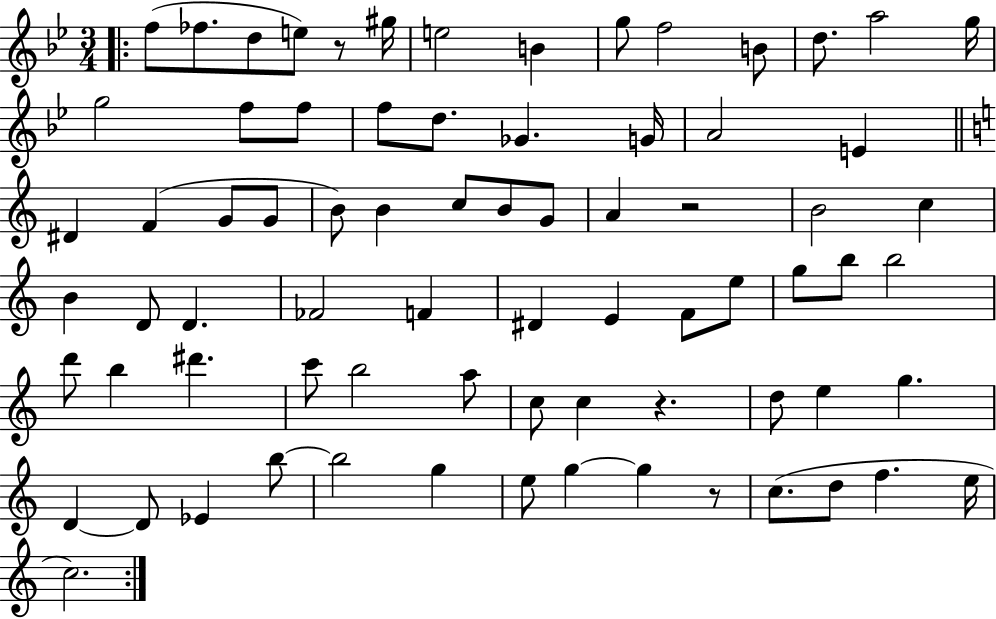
F5/e Fb5/e. D5/e E5/e R/e G#5/s E5/h B4/q G5/e F5/h B4/e D5/e. A5/h G5/s G5/h F5/e F5/e F5/e D5/e. Gb4/q. G4/s A4/h E4/q D#4/q F4/q G4/e G4/e B4/e B4/q C5/e B4/e G4/e A4/q R/h B4/h C5/q B4/q D4/e D4/q. Fb4/h F4/q D#4/q E4/q F4/e E5/e G5/e B5/e B5/h D6/e B5/q D#6/q. C6/e B5/h A5/e C5/e C5/q R/q. D5/e E5/q G5/q. D4/q D4/e Eb4/q B5/e B5/h G5/q E5/e G5/q G5/q R/e C5/e. D5/e F5/q. E5/s C5/h.